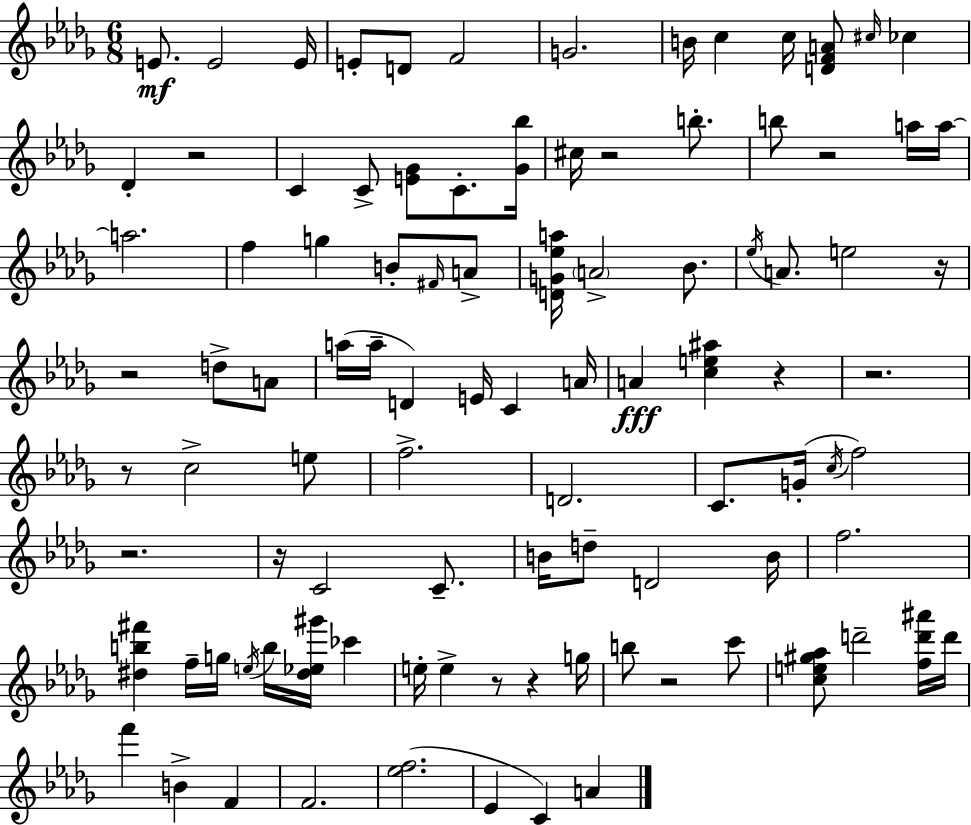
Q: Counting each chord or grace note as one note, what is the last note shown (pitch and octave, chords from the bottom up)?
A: A4